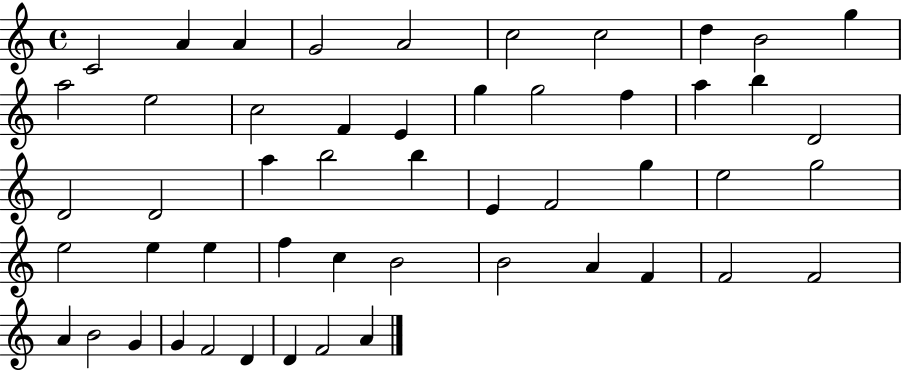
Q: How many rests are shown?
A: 0